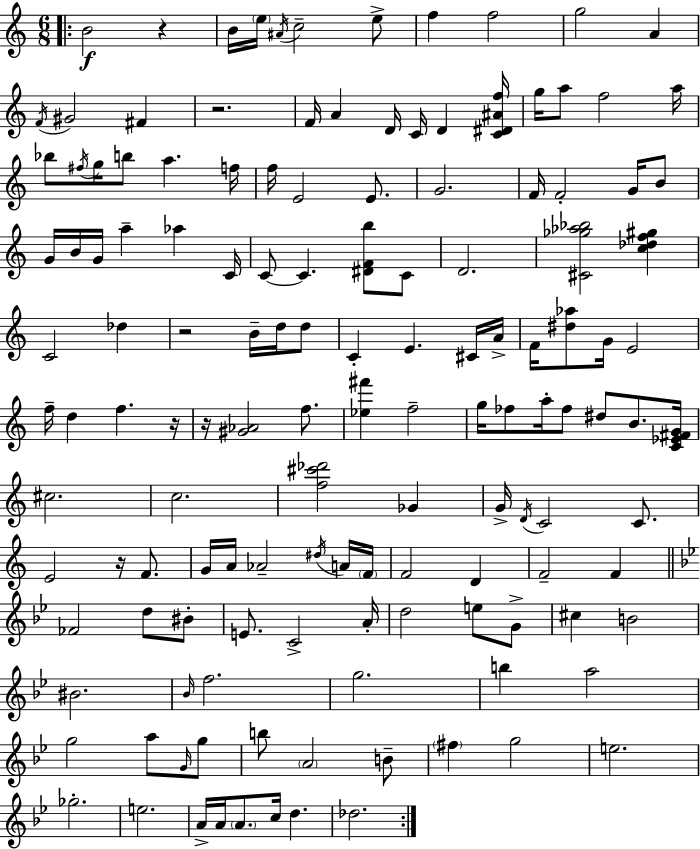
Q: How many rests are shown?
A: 6